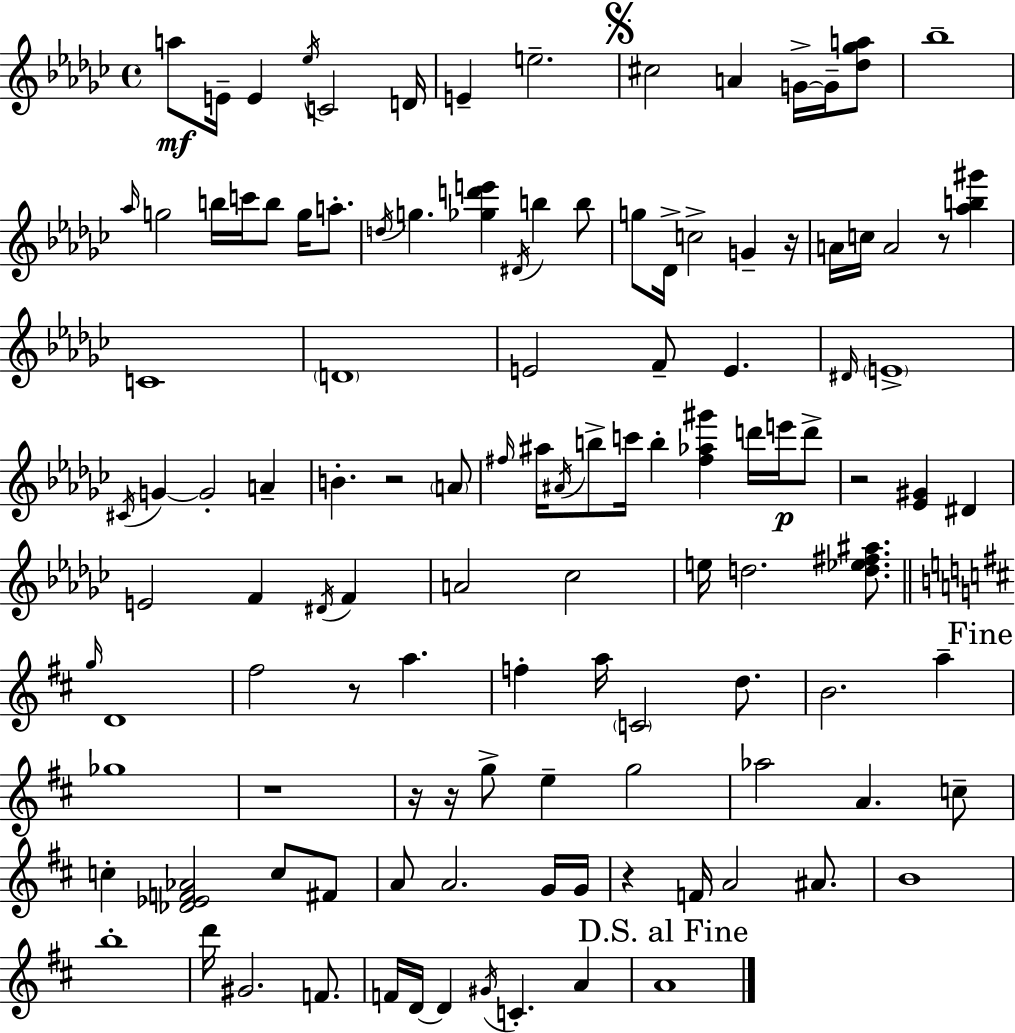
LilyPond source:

{
  \clef treble
  \time 4/4
  \defaultTimeSignature
  \key ees \minor
  a''8\mf e'16-- e'4 \acciaccatura { ees''16 } c'2 d'16 | e'4-- e''2.-- | \mark \markup { \musicglyph "scripts.segno" } cis''2 a'4 g'16->~ g'16-- <des'' ges'' a''>8 | bes''1-- | \break \grace { aes''16 } g''2 b''16 c'''16 b''8 g''16 a''8.-. | \acciaccatura { d''16 } g''4. <ges'' d''' e'''>4 \acciaccatura { dis'16 } b''4 b''8 | g''8 des'16-> c''2-> g'4-- r16 | a'16 c''16 a'2 r8 <aes'' b'' gis'''>4 | \break c'1 | \parenthesize d'1 | e'2 f'8-- e'4. | \grace { dis'16 } \parenthesize e'1-> | \break \acciaccatura { cis'16 } g'4~ g'2-. a'4-- | b'4.-. r2 \parenthesize a'8 | \grace { fis''16 } ais''16 \acciaccatura { ais'16 } b''8-> c'''16 b''4-. <fis'' aes'' gis'''>4 d'''16 e'''16\p d'''8-> | r2 <ees' gis'>4 dis'4 | \break e'2 f'4 \acciaccatura { dis'16 } f'4 | a'2 ces''2 | e''16 d''2. <d'' ees'' fis'' ais''>8. | \bar "||" \break \key b \minor \grace { g''16 } d'1 | fis''2 r8 a''4. | f''4-. a''16 \parenthesize c'2 d''8. | b'2. a''4-- | \break \once \override Score.RehearsalMark.break-visibility = #begin-of-line-invisible \once \override Score.RehearsalMark.self-alignment-X = #RIGHT \mark "Fine" ges''1 | r1 | r16 r16 g''8-> e''4-- g''2 | aes''2 a'4. c''8-- | \break c''4-. <des' ees' f' aes'>2 c''8 fis'8 | a'8 a'2. g'16 g'16 | r4 f'16 a'2 ais'8. | b'1 | \break b''1-. | d'''16 gis'2. f'8. | f'16 d'16~ d'4 \acciaccatura { gis'16 } c'4.-. a'4 | a'1 | \break \once \override Score.RehearsalMark.break-visibility = #begin-of-line-invisible \once \override Score.RehearsalMark.self-alignment-X = #RIGHT \mark "D.S. al Fine" \bar "|."
}